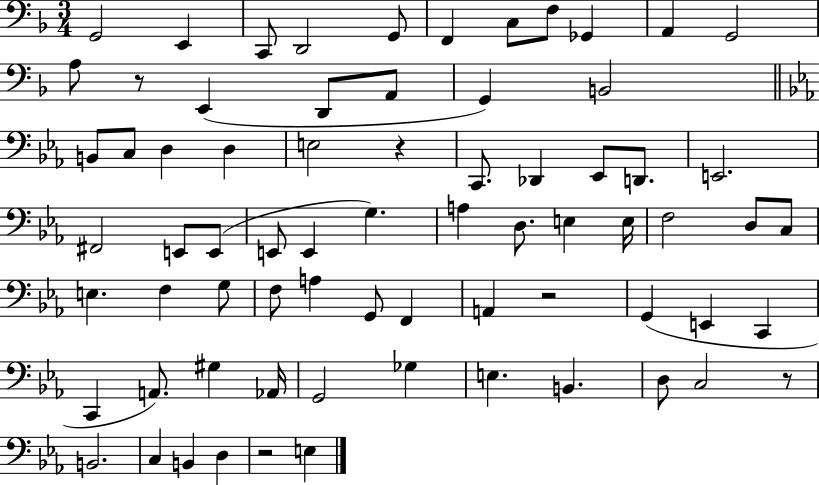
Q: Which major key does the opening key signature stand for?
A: F major